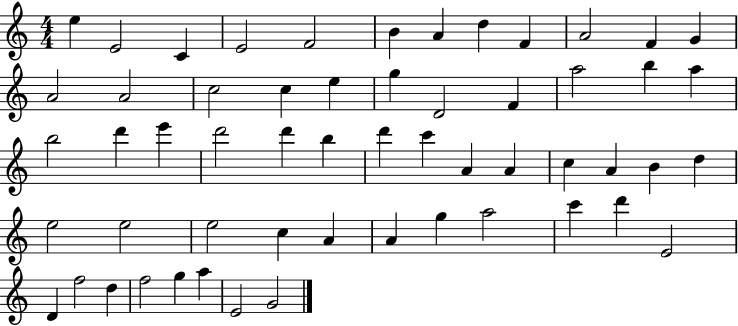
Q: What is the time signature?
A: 4/4